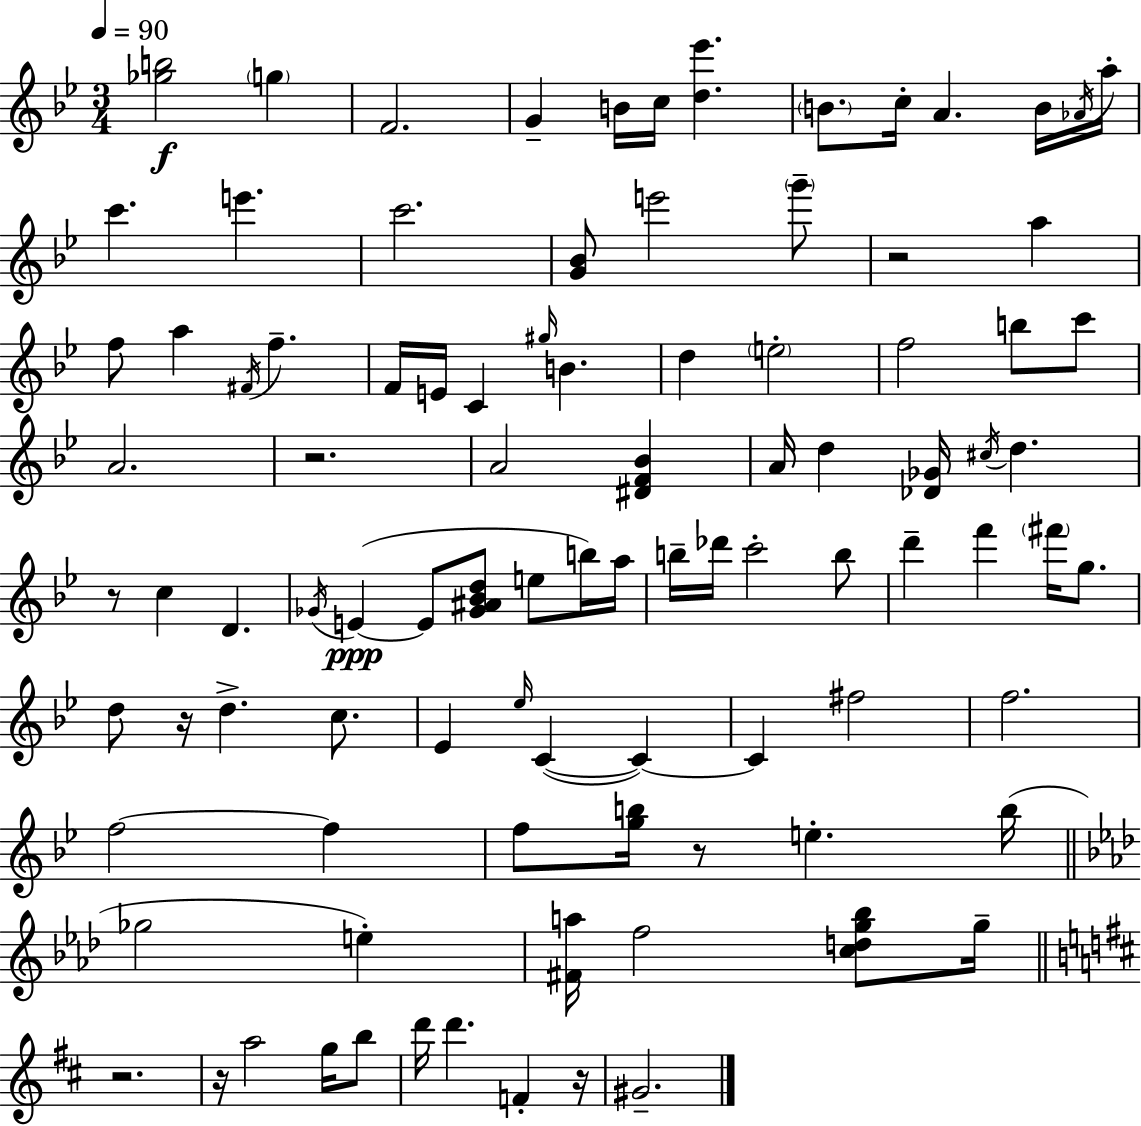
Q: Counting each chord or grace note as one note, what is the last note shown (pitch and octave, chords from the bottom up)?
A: G#4